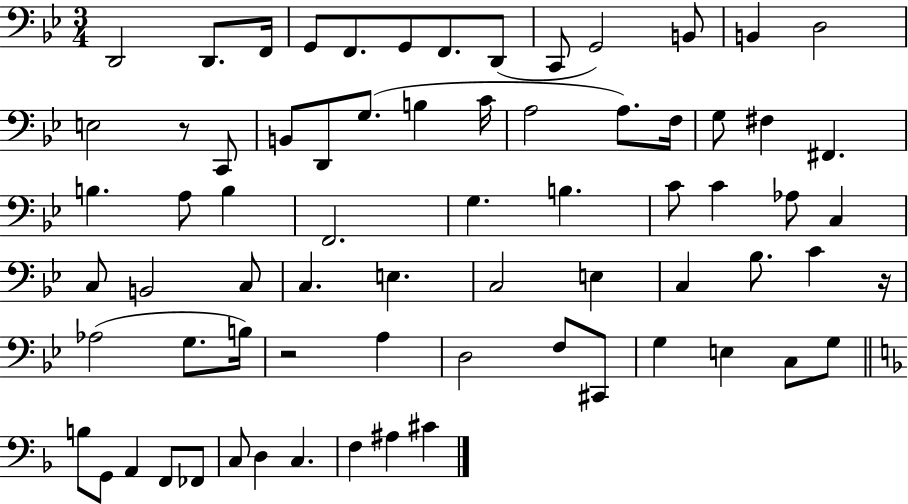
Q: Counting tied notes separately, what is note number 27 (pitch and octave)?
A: B3